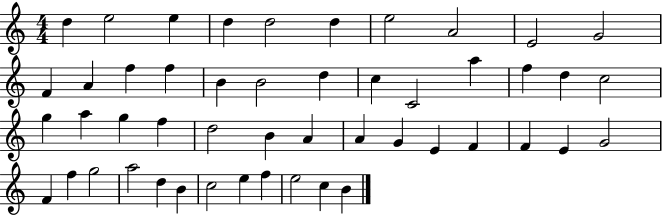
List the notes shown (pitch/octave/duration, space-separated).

D5/q E5/h E5/q D5/q D5/h D5/q E5/h A4/h E4/h G4/h F4/q A4/q F5/q F5/q B4/q B4/h D5/q C5/q C4/h A5/q F5/q D5/q C5/h G5/q A5/q G5/q F5/q D5/h B4/q A4/q A4/q G4/q E4/q F4/q F4/q E4/q G4/h F4/q F5/q G5/h A5/h D5/q B4/q C5/h E5/q F5/q E5/h C5/q B4/q